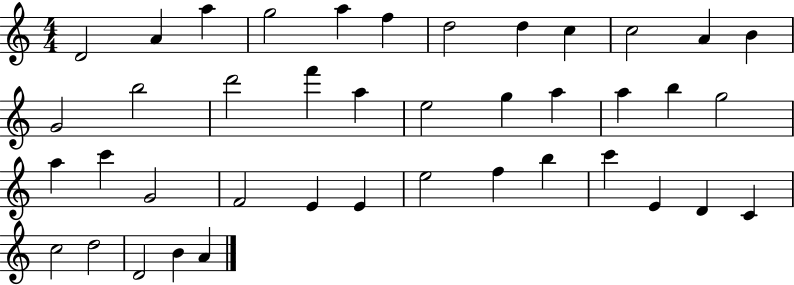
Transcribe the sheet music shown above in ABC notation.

X:1
T:
M:4/4
L:1/8
K:C
D4 A2 a2 | g4 a2 f2 | d4 d2 c2 | c4 A2 B2 |
G4 b4 | d'4 f'2 a2 | e4 g2 a2 | a2 b2 g4 |
a2 c'2 G4 | F4 E2 E2 | e4 f2 b2 | c'2 E2 D2 C2 |
c4 d4 | D4 B2 A2 |]